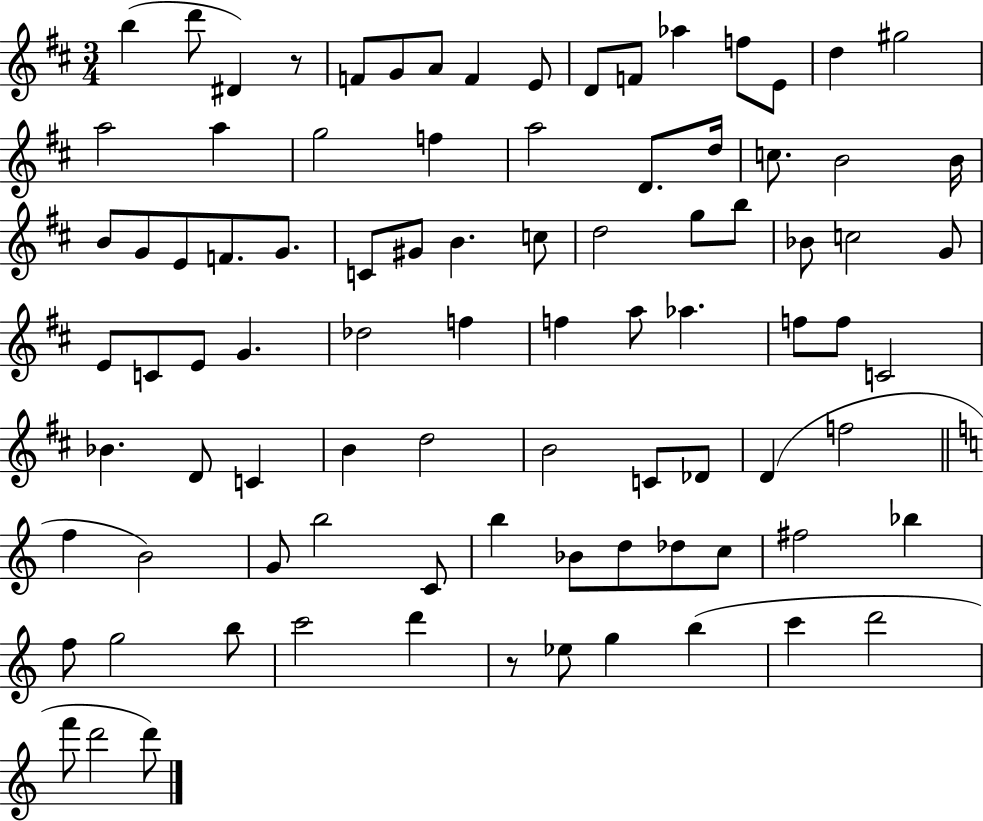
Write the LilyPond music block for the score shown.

{
  \clef treble
  \numericTimeSignature
  \time 3/4
  \key d \major
  b''4( d'''8 dis'4) r8 | f'8 g'8 a'8 f'4 e'8 | d'8 f'8 aes''4 f''8 e'8 | d''4 gis''2 | \break a''2 a''4 | g''2 f''4 | a''2 d'8. d''16 | c''8. b'2 b'16 | \break b'8 g'8 e'8 f'8. g'8. | c'8 gis'8 b'4. c''8 | d''2 g''8 b''8 | bes'8 c''2 g'8 | \break e'8 c'8 e'8 g'4. | des''2 f''4 | f''4 a''8 aes''4. | f''8 f''8 c'2 | \break bes'4. d'8 c'4 | b'4 d''2 | b'2 c'8 des'8 | d'4( f''2 | \break \bar "||" \break \key c \major f''4 b'2) | g'8 b''2 c'8 | b''4 bes'8 d''8 des''8 c''8 | fis''2 bes''4 | \break f''8 g''2 b''8 | c'''2 d'''4 | r8 ees''8 g''4 b''4( | c'''4 d'''2 | \break f'''8 d'''2 d'''8) | \bar "|."
}